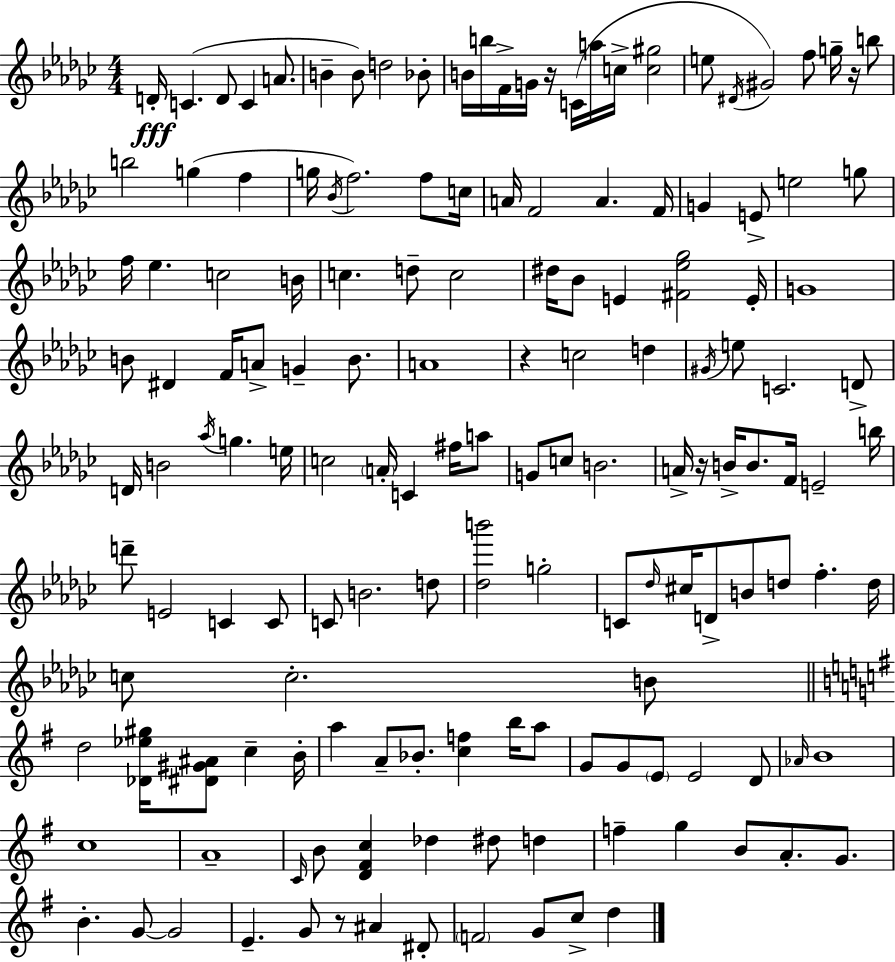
D4/s C4/q. D4/e C4/q A4/e. B4/q B4/e D5/h Bb4/e B4/s B5/s F4/s G4/s R/s C4/s A5/s C5/s [C5,G#5]/h E5/e {D#4/s} G#4/h F5/e G5/s R/s B5/e B5/h G5/q F5/q G5/s {Bb4/s} F5/h. F5/e C5/s A4/s F4/h A4/q. F4/s G4/q E4/e E5/h G5/e F5/s Eb5/q. C5/h B4/s C5/q. D5/e C5/h D#5/s Bb4/e E4/q [F#4,Eb5,Gb5]/h E4/s G4/w B4/e D#4/q F4/s A4/e G4/q B4/e. A4/w R/q C5/h D5/q {G#4/s} E5/e C4/h. D4/e D4/s B4/h {Ab5/s} G5/q. E5/s C5/h A4/s C4/q F#5/s A5/e G4/e C5/e B4/h. A4/s R/s B4/s B4/e. F4/s E4/h B5/s D6/e E4/h C4/q C4/e C4/e B4/h. D5/e [Db5,B6]/h G5/h C4/e {Db5/s} C#5/s D4/e B4/e D5/e F5/q. D5/s C5/e C5/h. B4/e D5/h [Db4,Eb5,G#5]/s [D#4,G#4,A#4]/e C5/q B4/s A5/q A4/e Bb4/e. [C5,F5]/q B5/s A5/e G4/e G4/e E4/e E4/h D4/e {Ab4/s} B4/w C5/w A4/w {C4/s} B4/e [D4,F#4,C5]/q Db5/q D#5/e D5/q F5/q G5/q B4/e A4/e. G4/e. B4/q. G4/e G4/h E4/q. G4/e R/e A#4/q D#4/e F4/h G4/e C5/e D5/q